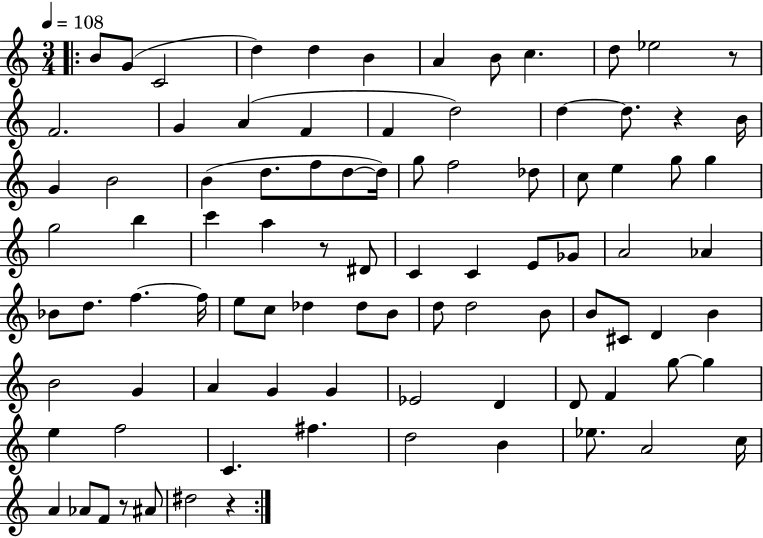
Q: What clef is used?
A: treble